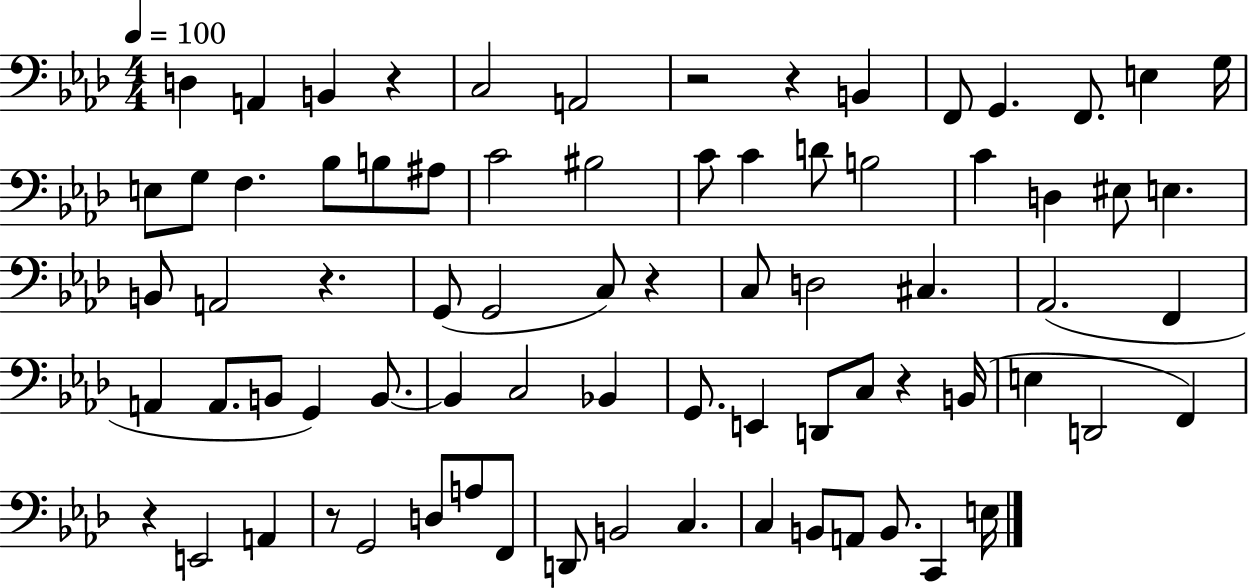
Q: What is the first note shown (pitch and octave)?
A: D3